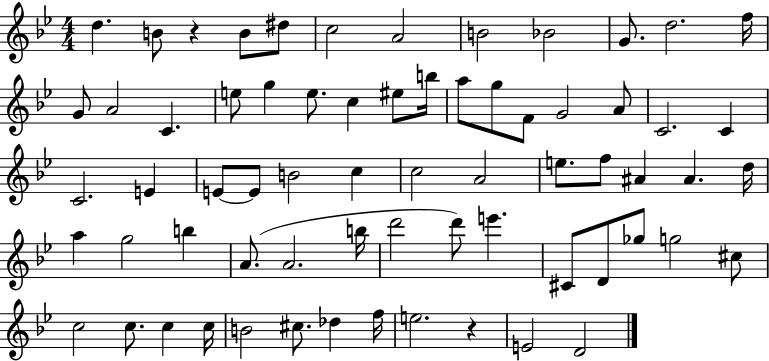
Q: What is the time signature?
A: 4/4